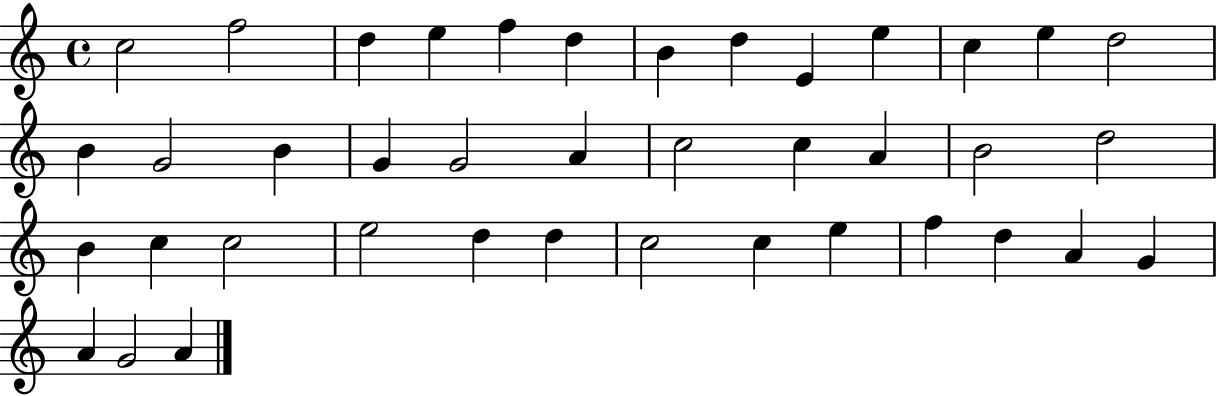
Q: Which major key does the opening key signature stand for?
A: C major